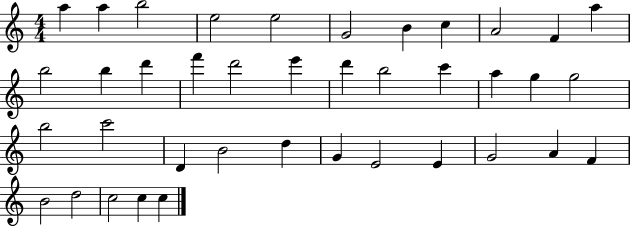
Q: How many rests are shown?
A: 0